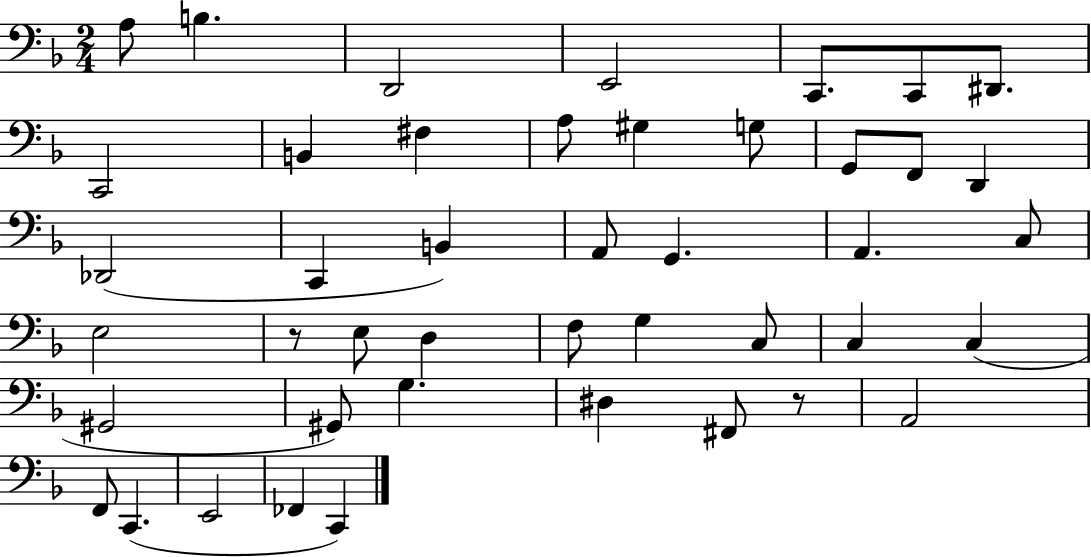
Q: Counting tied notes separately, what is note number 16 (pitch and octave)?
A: D2